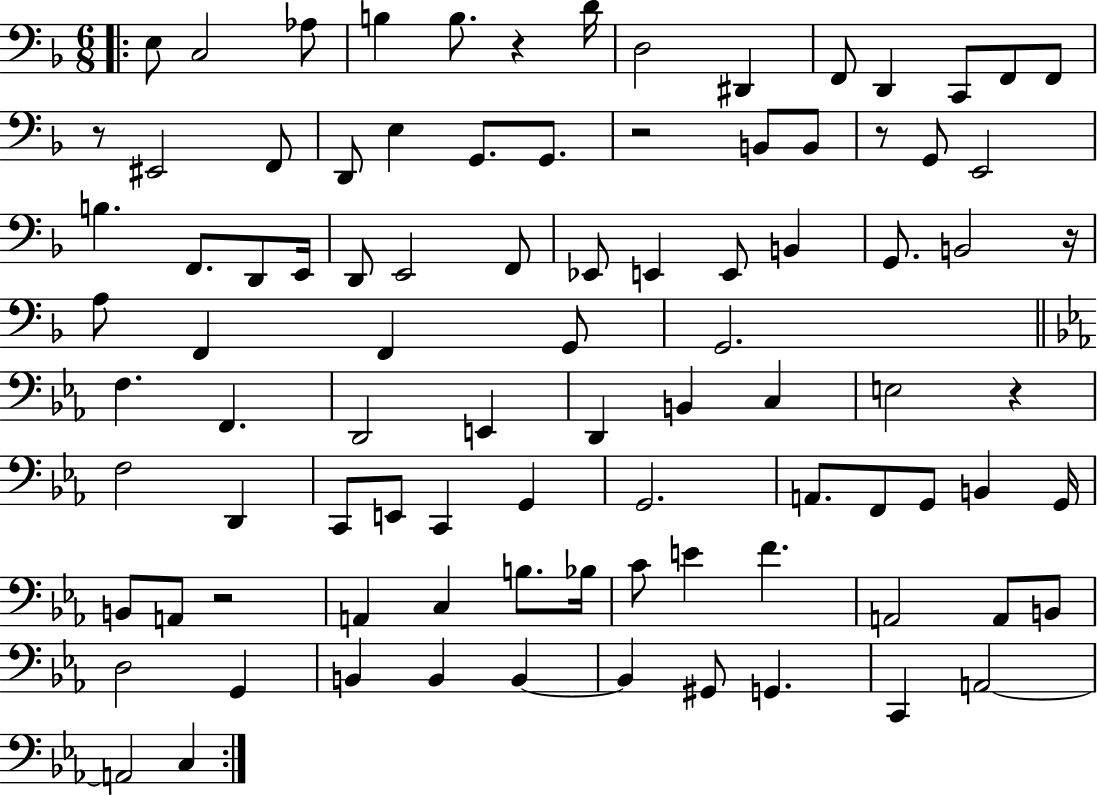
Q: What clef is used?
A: bass